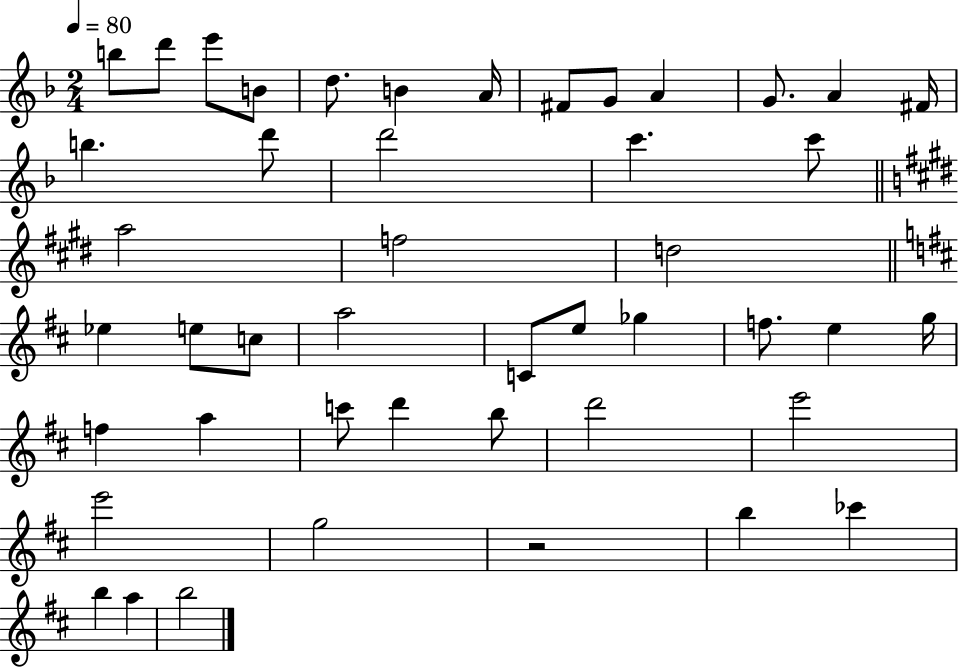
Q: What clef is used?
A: treble